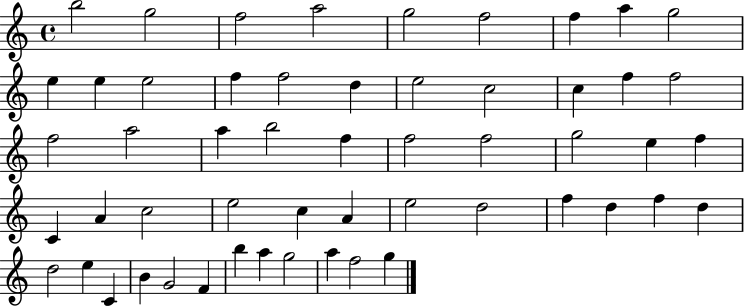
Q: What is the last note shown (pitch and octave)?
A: G5